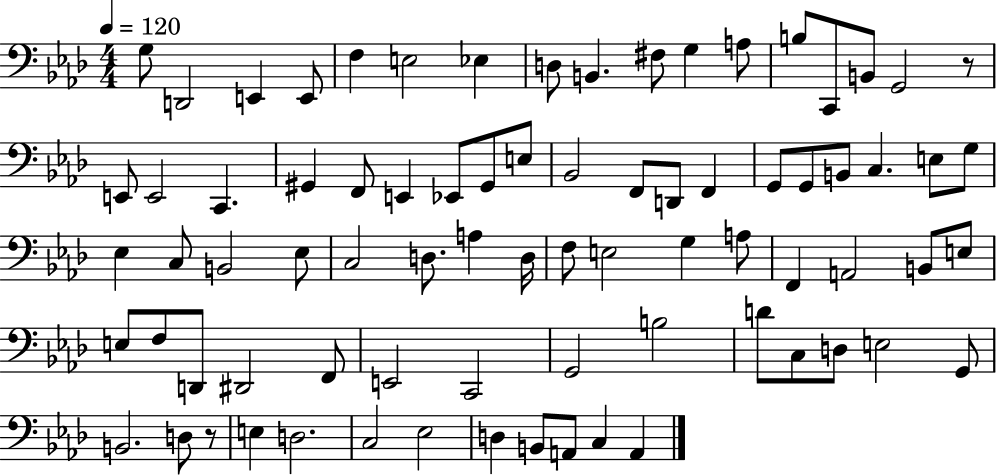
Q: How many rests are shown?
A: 2